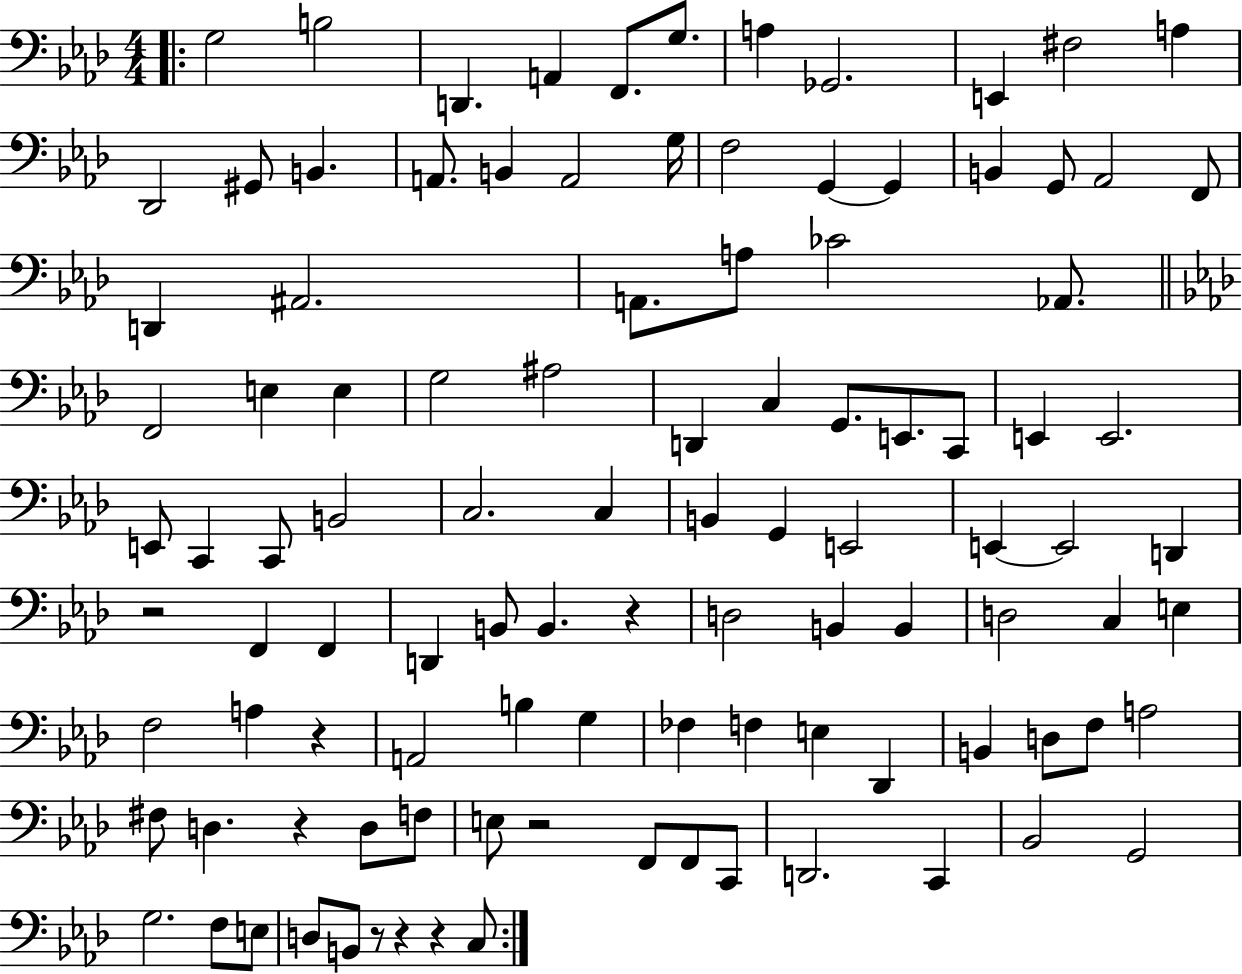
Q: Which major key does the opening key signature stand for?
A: Ab major